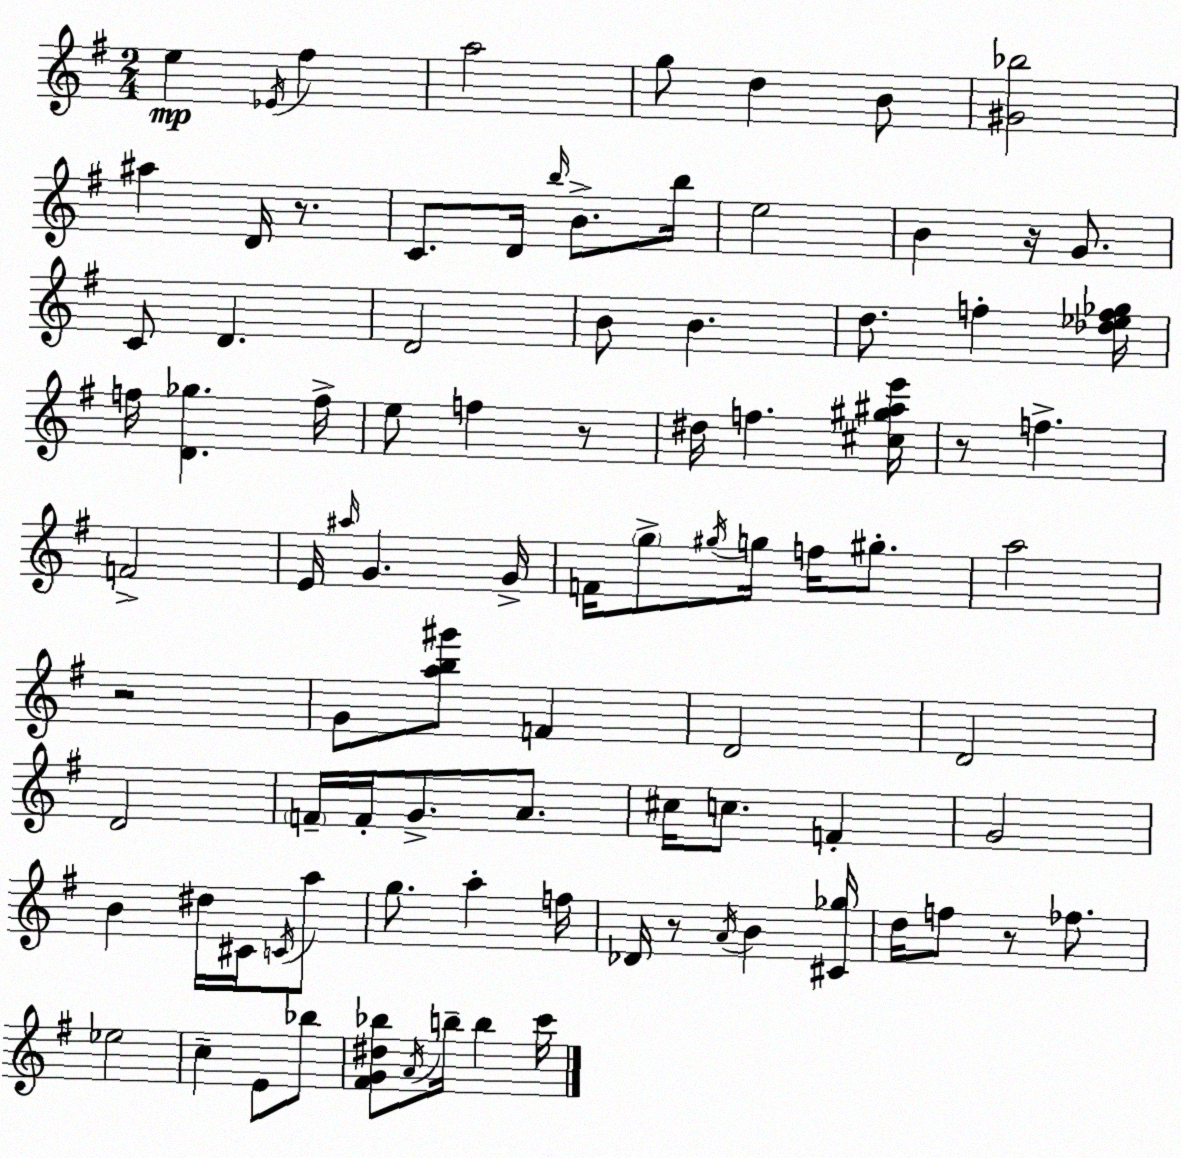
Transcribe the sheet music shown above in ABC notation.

X:1
T:
M:2/4
L:1/8
K:Em
!mp!e2 {/_E/2} f2 | a4 | g d2 B | [^G_b]4 |
^a2 D/2 z3/2 | C3/2 D/2 {b/2} !accent!B3/2 b/2 | e4 | B2 z/2 G3/2 |
C D3 | D4 | B B3 | d3/2 .=f2 [_d_e=f_g]/2 |
=f/2 [D_g]3 !accent!=f/2 | e =f2 z | ^d/2 =f3 [^c^g^ae']/2 | z !accent!=f3 |
!accent!=F4 | E/2 {^a/2} G3 !accent!G/2 | =F/2 !accent!g {/^g/2} =g/2 =f/2 .^g3/2 | a4 |
z4 | G [ab^g'] =F2 | D4 | D4 |
D4 | !tenuto!=F/2 .=F/2 !accent!G3/2 A3/2 | ^c/2 =c3/2 .=F2 | G4 |
B2 ^d/2 ^C/2 {/=C/2} a | g3/2 .a2 =f/2 | _D/2 z {/A/2} B2 [^C_g]/2 | d/2 =f z _f3/2 |
_e4 | !tenuto!c2 E _b | [FG^d_b] {/A/2} !tenuto!=b/2 =b2 c'/2 |]